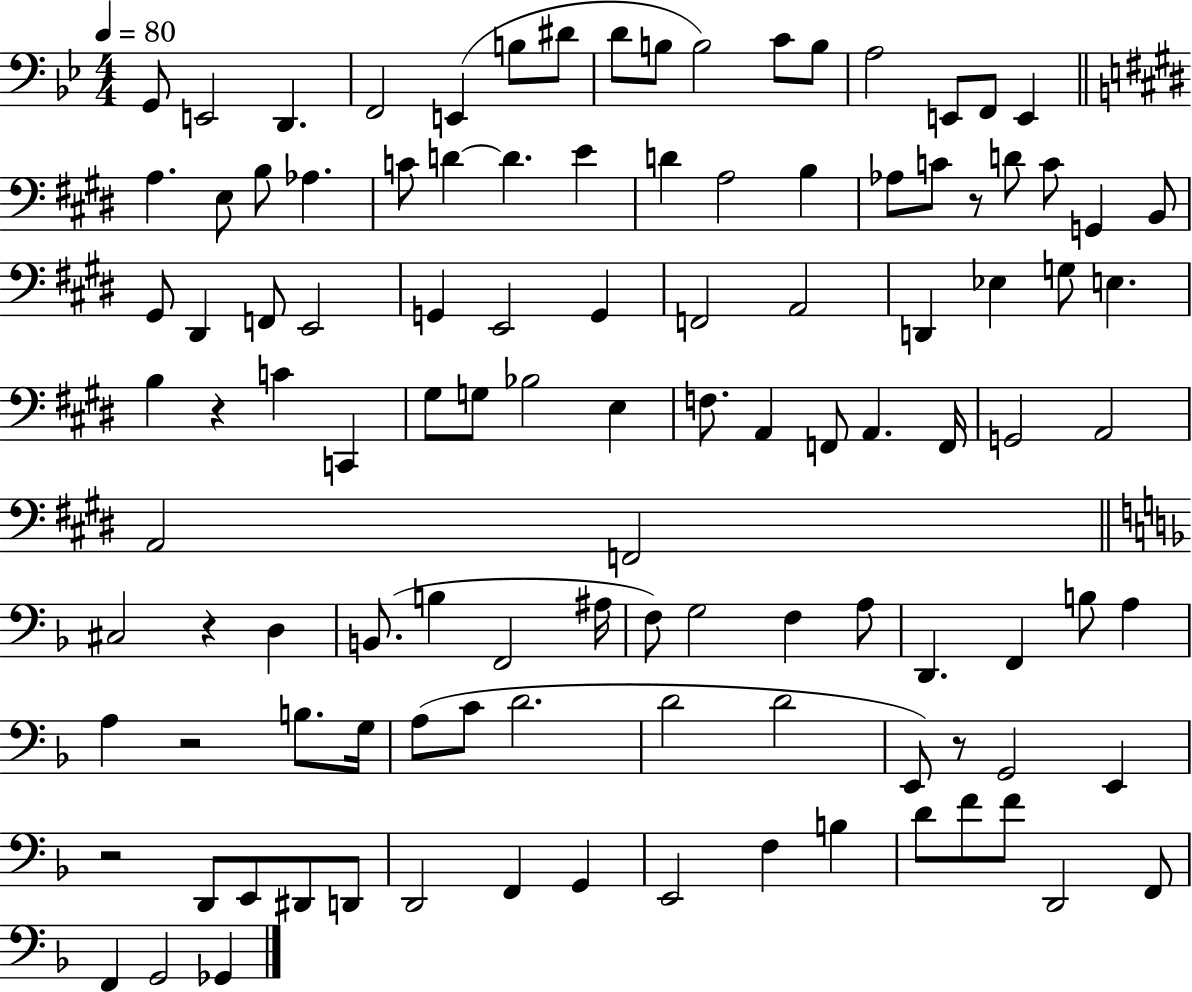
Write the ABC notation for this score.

X:1
T:
M:4/4
L:1/8
Q:1/4=80
K:Bb clef=bass
G,, =E,,4 D,,3 | F,,4 (=E,,2 =B, ^D | D =B, =B,4) C =B, | A,4 =E,, F,, =E,,2 ||
K:E clef=bass
A,3 E, B, _A,3 | =C =D2- =D3 E2 | =D2 A,4 B,2 | _A, =C z =D =C =G,,2 B,, |
G,, D,,2 =F,, E,,4 | =G,,2 E,,4 =G,,2 | =F,,4 A,,4 | =D,,2 _E,2 =G, =E,3 |
B,2 z2 =C2 =C,,2 | G, =G, _B,4 E,2 | =F,3/2 A,,2 =F,, A,,3 =F,,/2 | =G,,4 A,,4 |
A,,4 =F,,4 ||
K:F clef=bass
^C,4 z2 D,2 | (=B,,3/2 =B,2 F,,4 ^A,/2 | F,) G,4 F,2 A, | D,,3 F,,2 =B, A,2 |
A,2 z4 =B,3/2 G,/2 | (A, C D6 | D4 D4 | E,,) z G,,4 E,,2 |
z4 D,, E,, ^D,, =D,, | D,,4 F,,2 G,,2 | E,,4 F,2 =B,2 | D F F D,,4 F,, |
F,,2 G,,4 _G,,2 |]